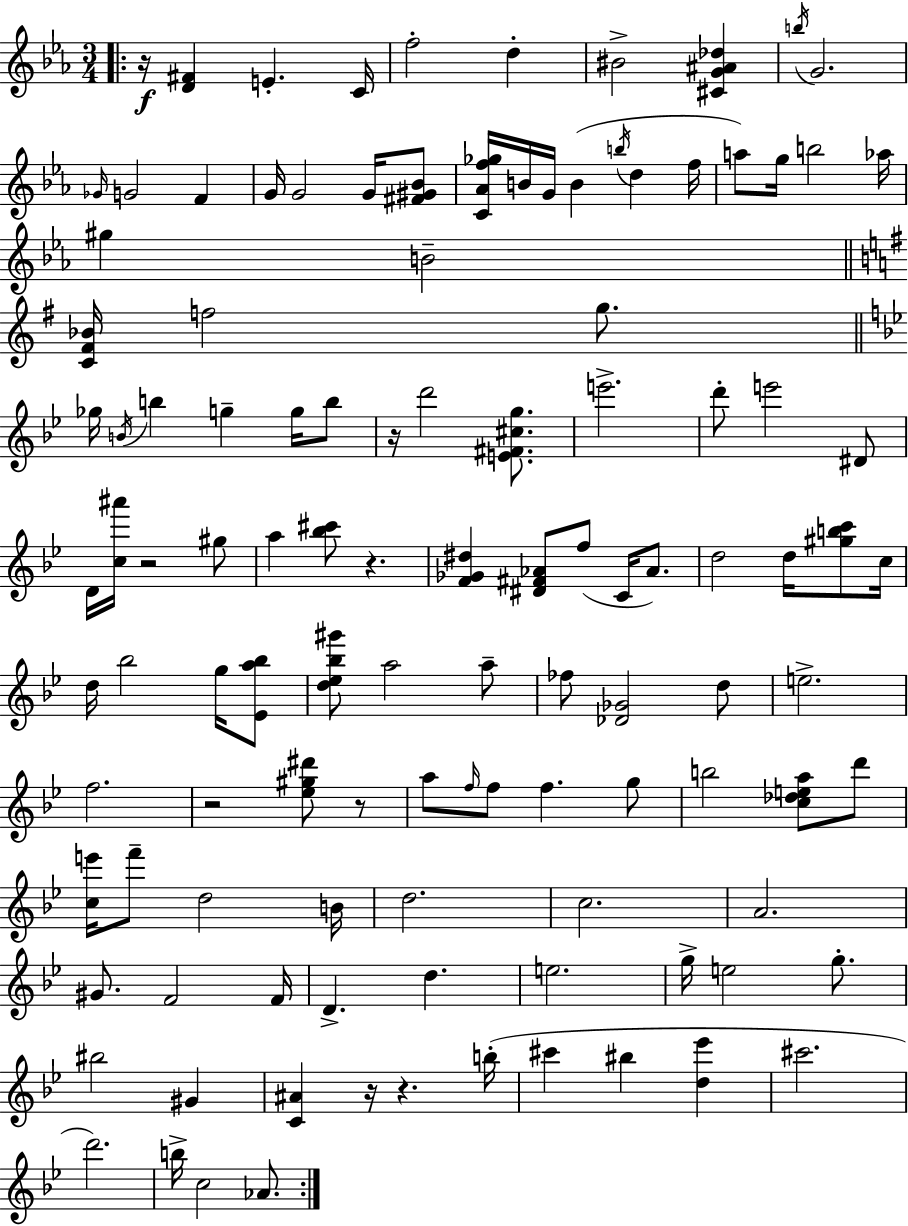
R/s [D4,F#4]/q E4/q. C4/s F5/h D5/q B#4/h [C#4,G4,A#4,Db5]/q {B5/s} G4/h. {Gb4/s} G4/h F4/q G4/s G4/h G4/s [F#4,G#4,Bb4]/e [C4,Ab4,F5,Gb5]/s B4/s G4/s B4/q {B5/s} D5/q F5/s A5/e G5/s B5/h Ab5/s G#5/q B4/h [C4,F#4,Bb4]/s F5/h G5/e. Gb5/s {B4/s} B5/q G5/q G5/s B5/e R/s D6/h [E4,F#4,C#5,G5]/e. E6/h. D6/e E6/h D#4/e D4/s [C5,A#6]/s R/h G#5/e A5/q [Bb5,C#6]/e R/q. [F4,Gb4,D#5]/q [D#4,F#4,Ab4]/e F5/e C4/s Ab4/e. D5/h D5/s [G#5,B5,C6]/e C5/s D5/s Bb5/h G5/s [Eb4,A5,Bb5]/e [D5,Eb5,Bb5,G#6]/e A5/h A5/e Fb5/e [Db4,Gb4]/h D5/e E5/h. F5/h. R/h [Eb5,G#5,D#6]/e R/e A5/e {F5/s} F5/e F5/q. G5/e B5/h [C5,Db5,E5,A5]/e D6/e [C5,E6]/s F6/e D5/h B4/s D5/h. C5/h. A4/h. G#4/e. F4/h F4/s D4/q. D5/q. E5/h. G5/s E5/h G5/e. B#5/h G#4/q [C4,A#4]/q R/s R/q. B5/s C#6/q B#5/q [D5,Eb6]/q C#6/h. D6/h. B5/s C5/h Ab4/e.